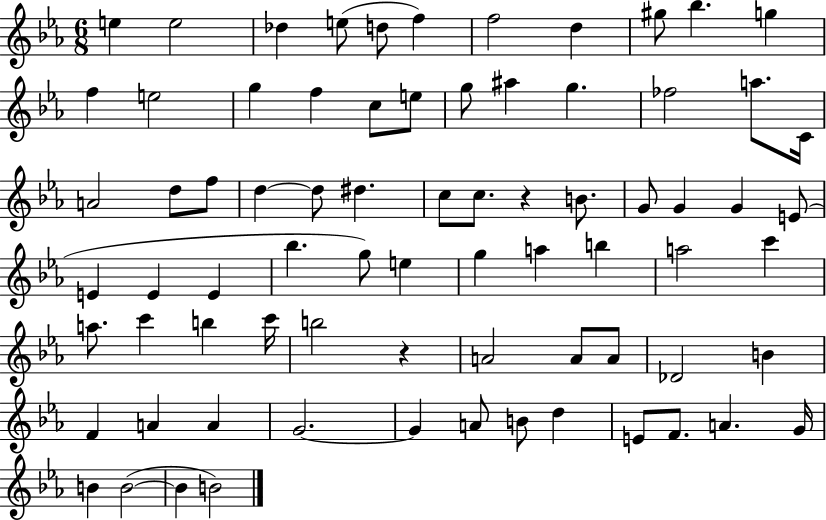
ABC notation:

X:1
T:
M:6/8
L:1/8
K:Eb
=e2 =e4 | _d2 (=e =d f2) | f4 d2 | ^g b3 =g2 |
f2 =e4 | g2 f2 c =e | g ^a2 g3 | _f4 =a3/2 C/2 |
=A4 d f | d2- d ^d3 | c c3/2 z2 =B3/2 | G G2 G2 (=E |
=E2 =E2 =E2 | b3 g) =e2 | g2 =a2 =b2 | =a4 c'2 |
=a3/2 c'2 =b2 c'/2 | =b4 z2 | =A4 =A =A | _D4 =B2 |
F2 =A2 =A2 | G6- | G2 =A =B d2 | =E F3/2 =A3 G/2 |
=B2 (=B4- | =B2 =B4) |]